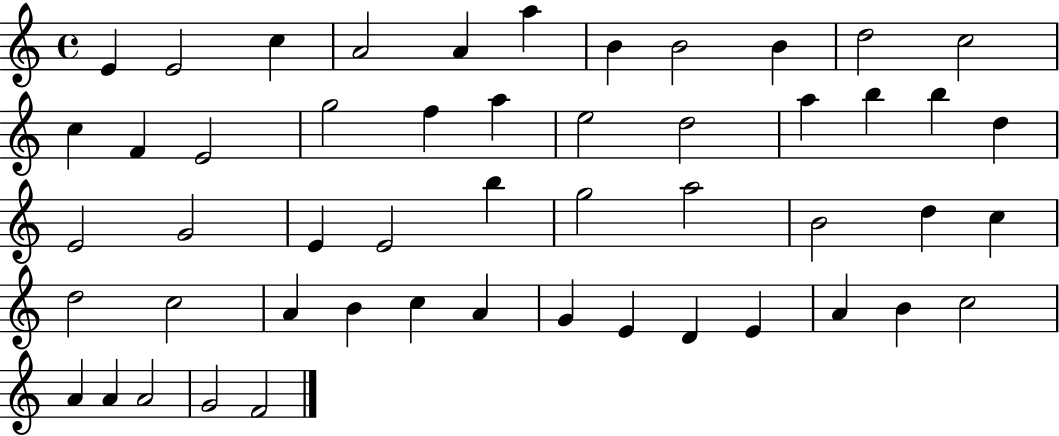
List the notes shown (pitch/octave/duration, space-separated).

E4/q E4/h C5/q A4/h A4/q A5/q B4/q B4/h B4/q D5/h C5/h C5/q F4/q E4/h G5/h F5/q A5/q E5/h D5/h A5/q B5/q B5/q D5/q E4/h G4/h E4/q E4/h B5/q G5/h A5/h B4/h D5/q C5/q D5/h C5/h A4/q B4/q C5/q A4/q G4/q E4/q D4/q E4/q A4/q B4/q C5/h A4/q A4/q A4/h G4/h F4/h